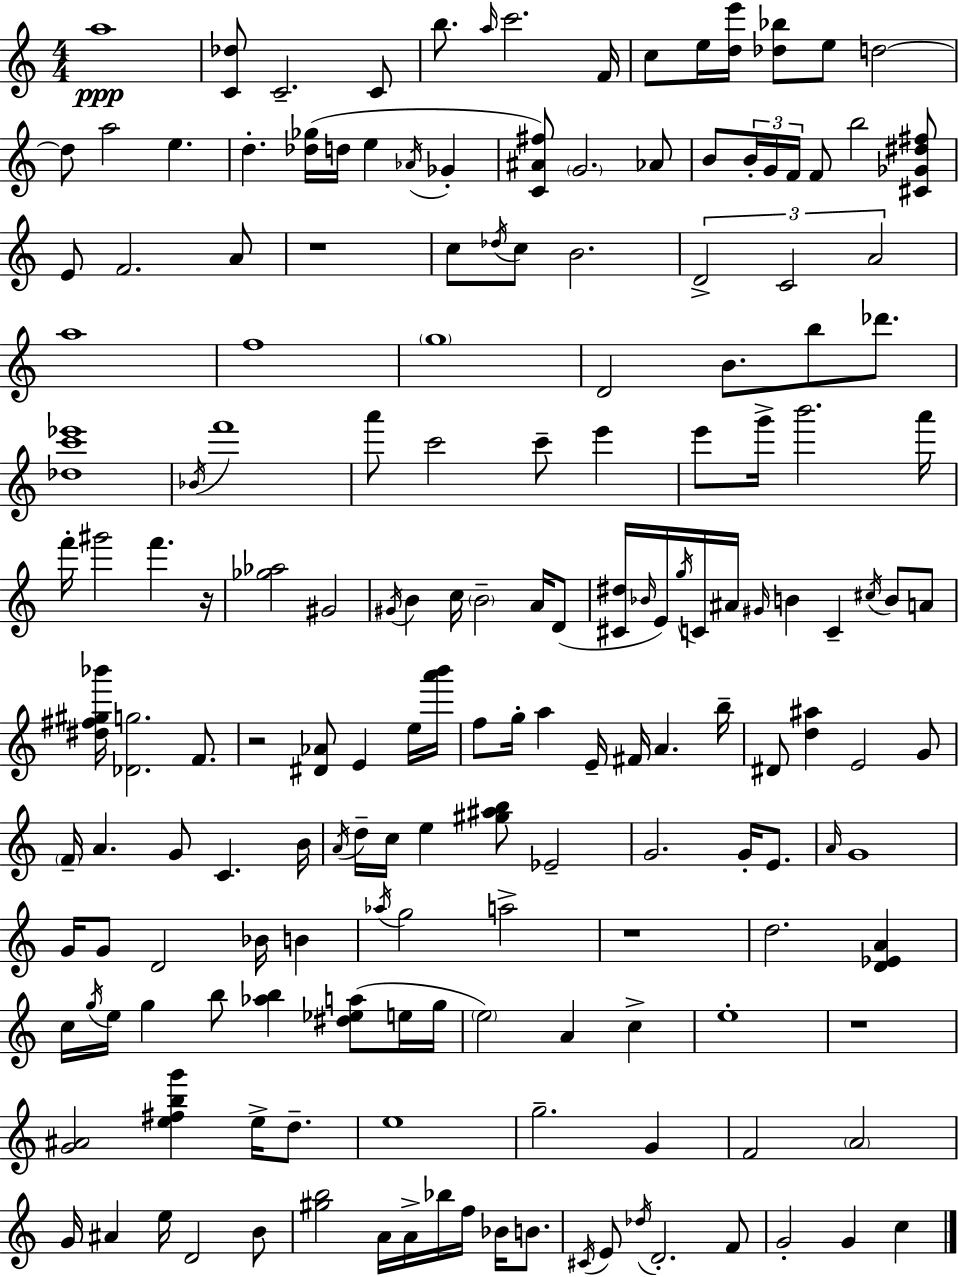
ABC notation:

X:1
T:
M:4/4
L:1/8
K:Am
!ppp!a8 | [C_d] !tenuto!C6 C | b3/2 {a/2} c'6 F/2 | c e/2 [de']/2 [_d_b] e =d4- |
d a4 e3 | .d3 ([_d_g]/2 =d/2 e2 {/_A/2} ._G2 | [C^A^f]) G6 _A | B (3.B/2 G/2 F/2 F b4 [^C_G^d^f] |
E F6 A | z8 | c {/_d/2} c B6 | (3!accent!D4 C4 A4 |
a8 | f8 | g8 | D4 B3/2 b _d'3/2 |
[_dc'_e']8 | {/_B/2} f'8 | a' c'4 !tenuto!c' e'2 | e' !accent!g'/2 b'6 a'/2 |
.f'/2 ^g'4 f'3 z/2 | [_g_a]4 ^G4 | {/^G/2} B2 c/2 !tenuto!B4 A/2 (D | [^C^d]/2 {_B/2} E/2) {/g/2} =C/2 ^A/2 {^G/2} =B2 !tenuto!=C2 {/^c/2} =B =A |
[^d^f^g_b']/2 [_D=g]6 =F3/2 | z4 [^D_A] E2 e/2 [=a'b']/2 | f .g/2 a2 !tenuto!E/2 ^F/2 A3 !tenuto!b/2 | ^D [=d^a]2 E4 G |
!tenuto!F/2 A3 G C3 B/2 | {/A/2} !tenuto!d/2 c/2 e2 [^g^ab] !tenuto!_E4 | G6 .G/2 E3/2 | {A/2} G8 |
G/2 G D4 _B/2 =B2 | {/_a/2} g4 !accent!=a4 | z8 | d6 [D_EA]2 |
c/2 {/g/2} e/2 g2 b [_ab]2 ([^d_e=a] =e/2 g/2 | e4) A2 !accent!c2 | .e8 | z8 |
[G^A]4 [e^fbg']2 !accent!e/2 !tenuto!d3/2 | e8 | !tenuto!g6 G2 | F4 A4 |
G/2 ^A2 e/2 D4 B | [^gb]4 A/2 !accent!A/2 _b/2 f/2 _B/2 =B3/2 | {/^C/2} E {/_d/2} .=D6 F | .G4 G2 c2 |]